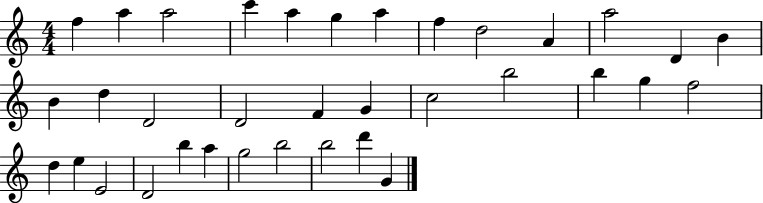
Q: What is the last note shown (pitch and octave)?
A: G4